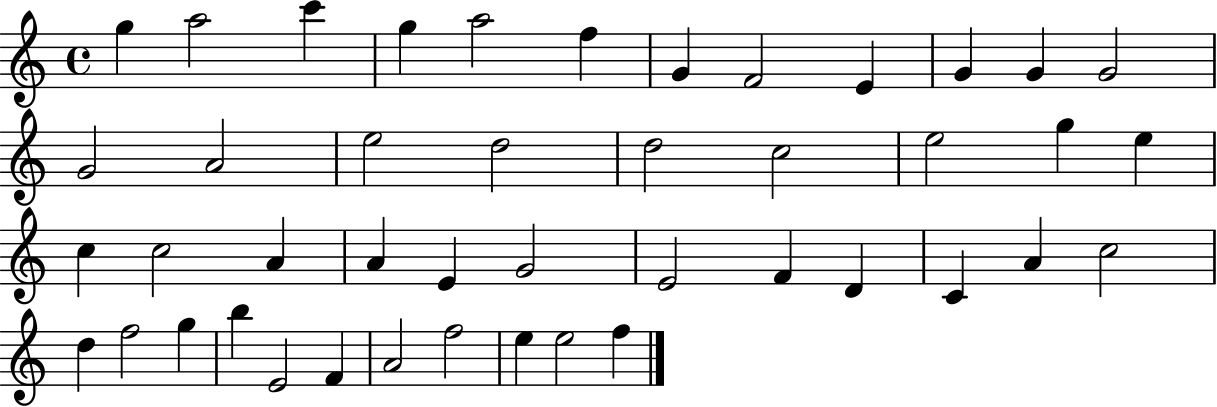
G5/q A5/h C6/q G5/q A5/h F5/q G4/q F4/h E4/q G4/q G4/q G4/h G4/h A4/h E5/h D5/h D5/h C5/h E5/h G5/q E5/q C5/q C5/h A4/q A4/q E4/q G4/h E4/h F4/q D4/q C4/q A4/q C5/h D5/q F5/h G5/q B5/q E4/h F4/q A4/h F5/h E5/q E5/h F5/q